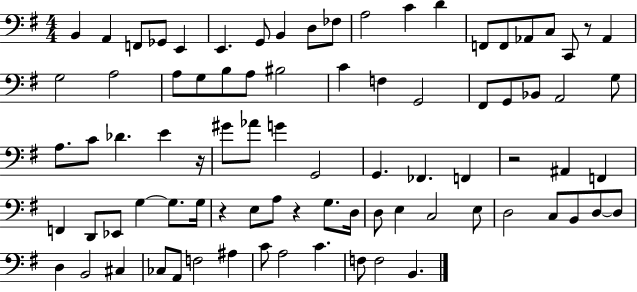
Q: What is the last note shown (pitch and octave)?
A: B2